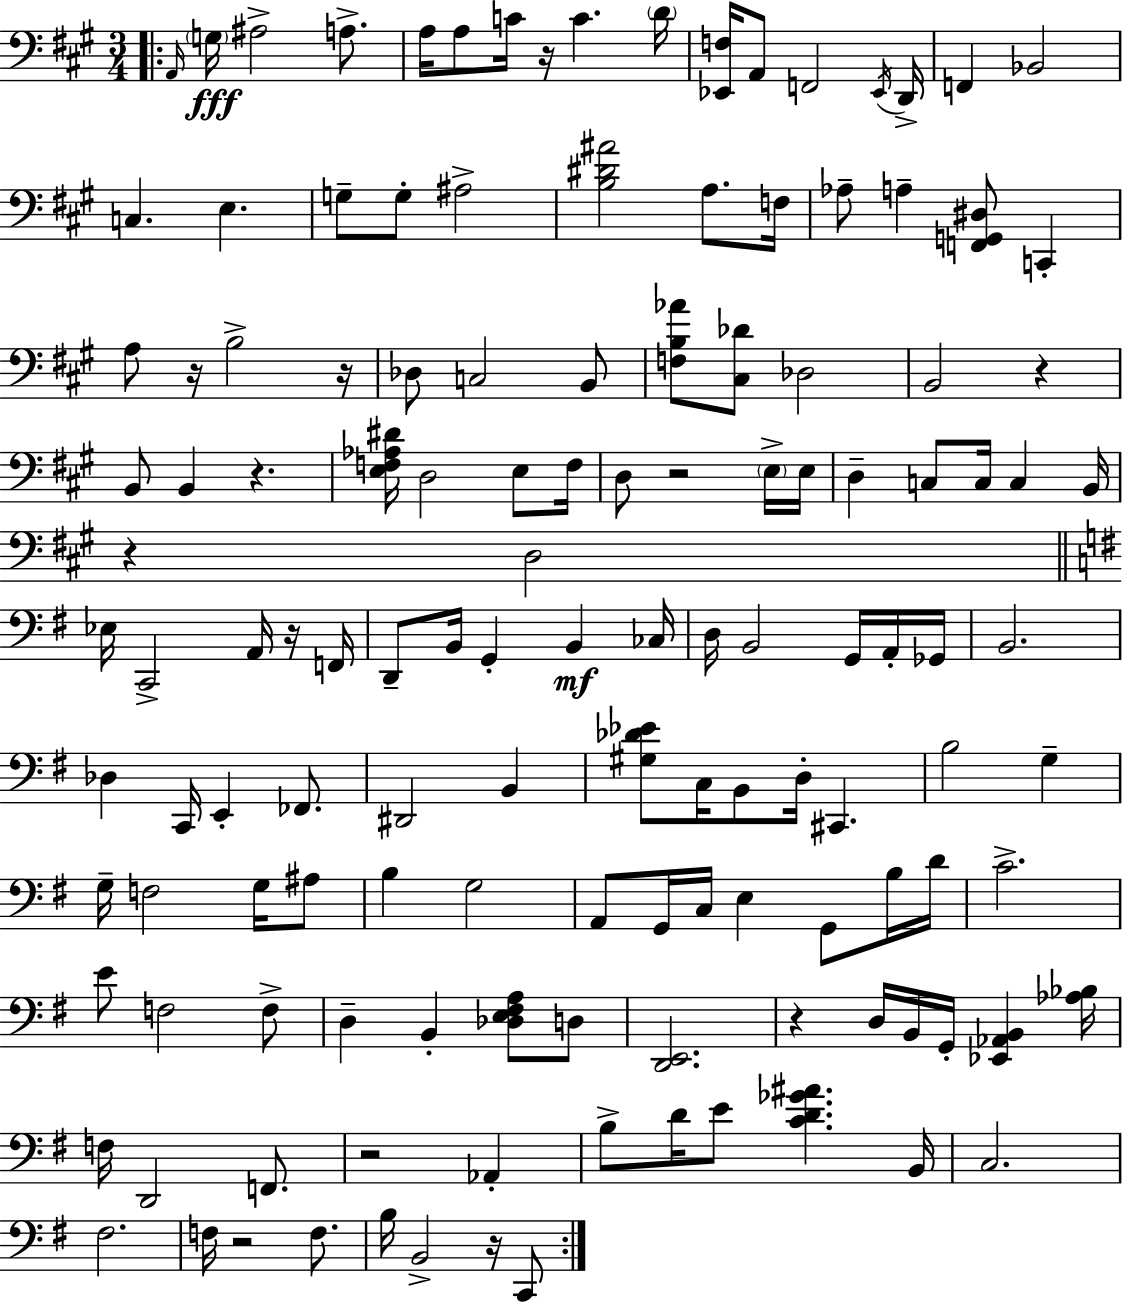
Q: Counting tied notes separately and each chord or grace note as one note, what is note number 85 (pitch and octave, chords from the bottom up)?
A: B3